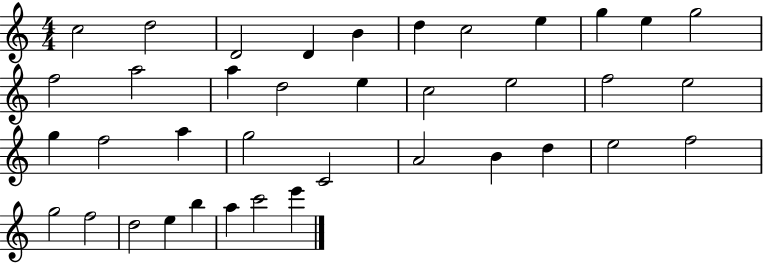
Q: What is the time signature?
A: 4/4